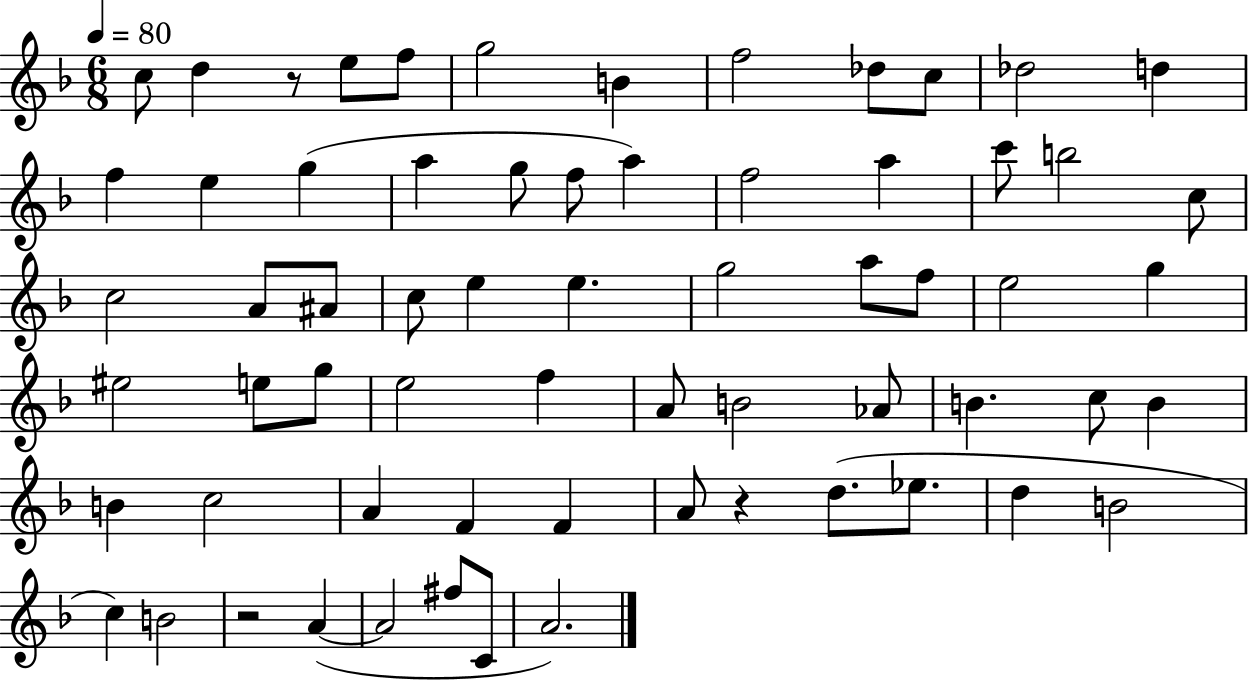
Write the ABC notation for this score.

X:1
T:
M:6/8
L:1/8
Q:1/4=80
K:F
c d2 z e f | g4 =B2 | f4 _d c | _d4 =d2 |
f2 e2 (g2 | a2 g f a2) | f4 a2 | c' =b4 c |
c4 A ^A | c e2 e3 | g4 a f | e4 g2 |
^e4 =e g | e4 f2 | A =B4 _A | =B3 c =B2 |
=B2 c4 | A2 F2 F2 | A z2 (d3/2 _e3/2 | d2 =B4 |
c2) =B4 | z4 (A2- | A4 ^f C | A6) |]